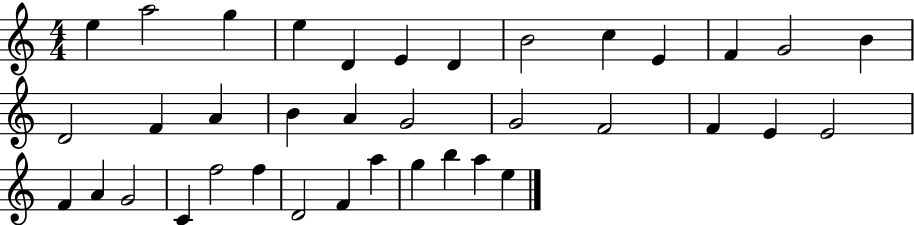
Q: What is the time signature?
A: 4/4